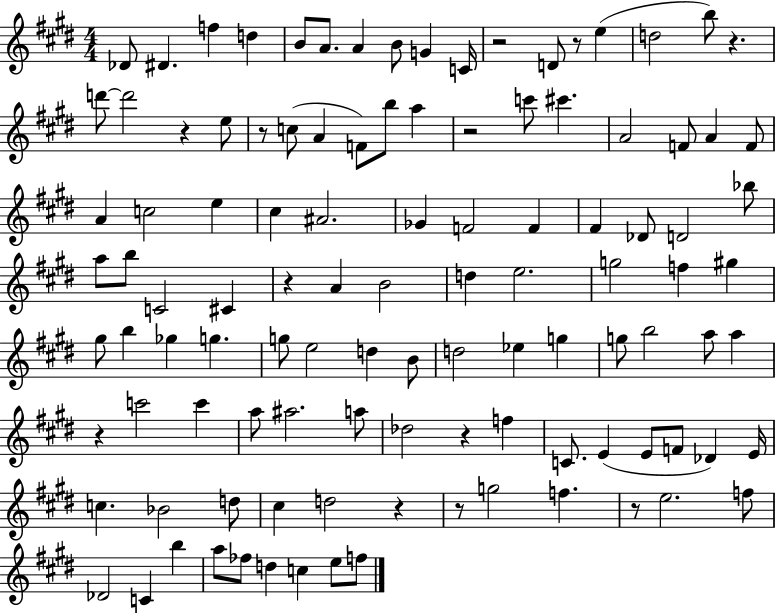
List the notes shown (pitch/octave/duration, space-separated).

Db4/e D#4/q. F5/q D5/q B4/e A4/e. A4/q B4/e G4/q C4/s R/h D4/e R/e E5/q D5/h B5/e R/q. D6/e D6/h R/q E5/e R/e C5/e A4/q F4/e B5/e A5/q R/h C6/e C#6/q. A4/h F4/e A4/q F4/e A4/q C5/h E5/q C#5/q A#4/h. Gb4/q F4/h F4/q F#4/q Db4/e D4/h Bb5/e A5/e B5/e C4/h C#4/q R/q A4/q B4/h D5/q E5/h. G5/h F5/q G#5/q G#5/e B5/q Gb5/q G5/q. G5/e E5/h D5/q B4/e D5/h Eb5/q G5/q G5/e B5/h A5/e A5/q R/q C6/h C6/q A5/e A#5/h. A5/e Db5/h R/q F5/q C4/e. E4/q E4/e F4/e Db4/q E4/s C5/q. Bb4/h D5/e C#5/q D5/h R/q R/e G5/h F5/q. R/e E5/h. F5/e Db4/h C4/q B5/q A5/e Fb5/e D5/q C5/q E5/e F5/e